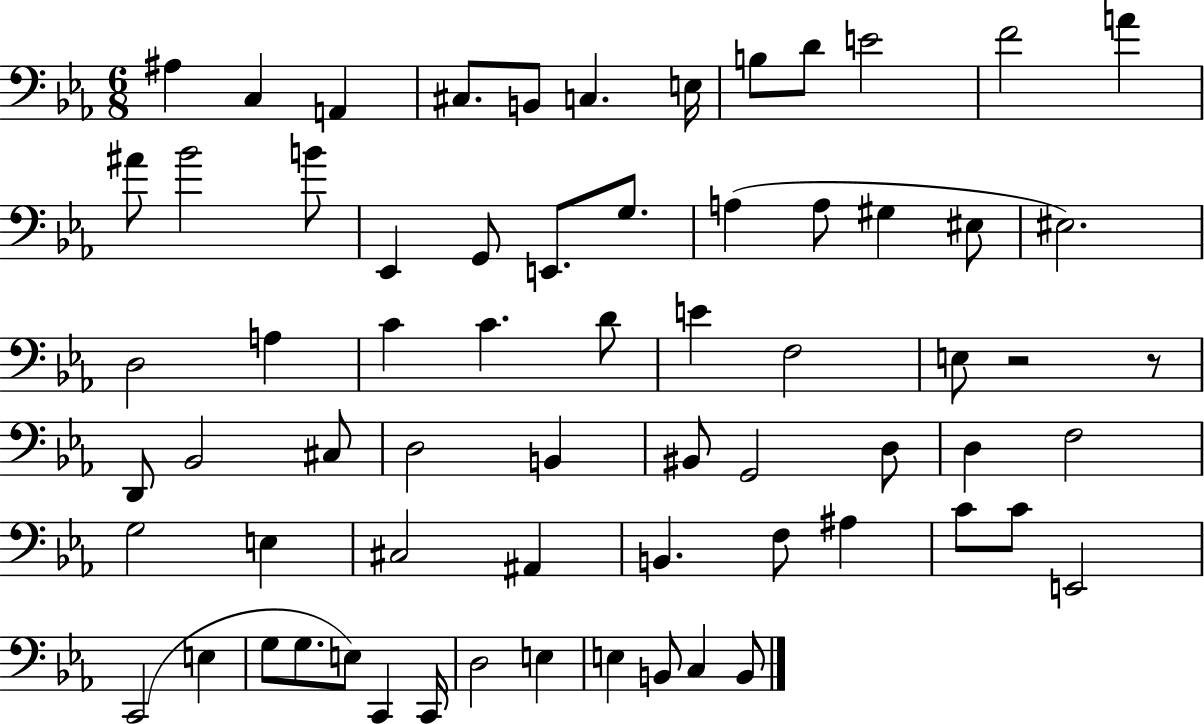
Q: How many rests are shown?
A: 2